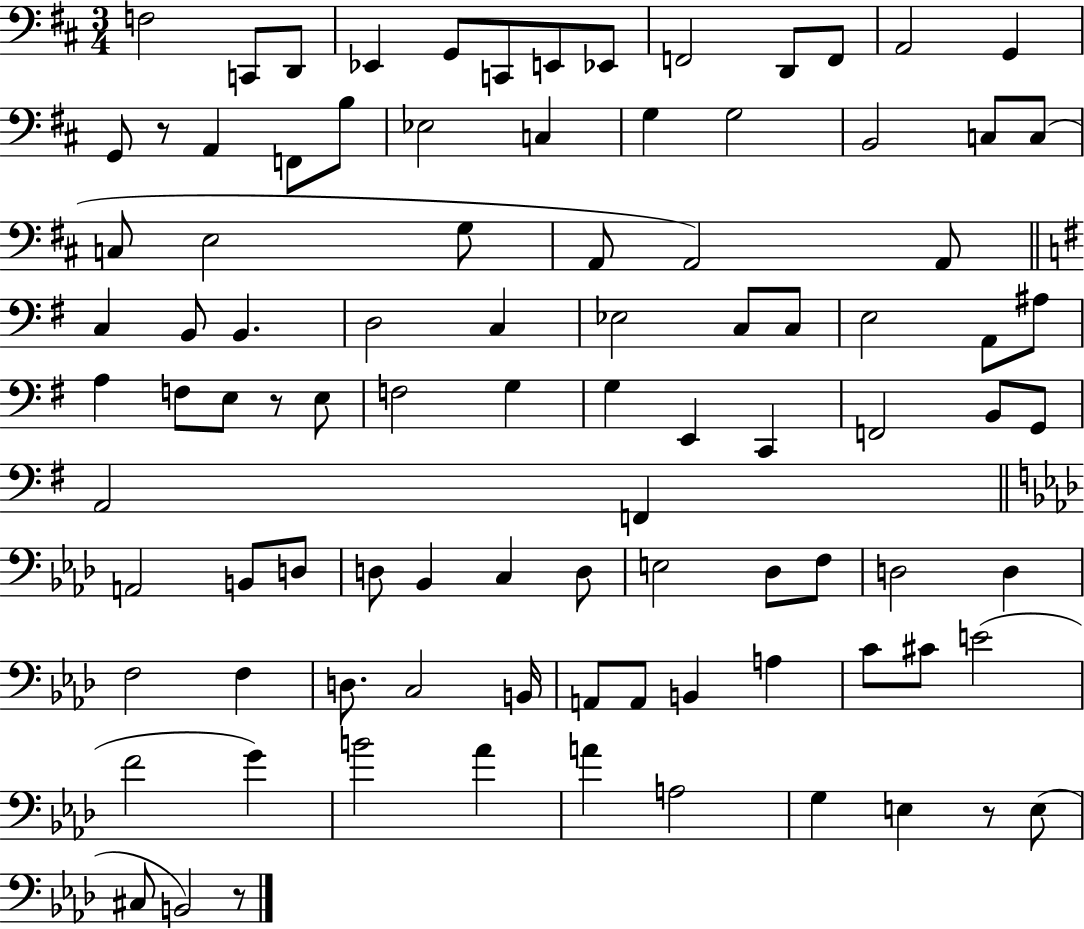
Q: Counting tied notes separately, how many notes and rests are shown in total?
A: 94